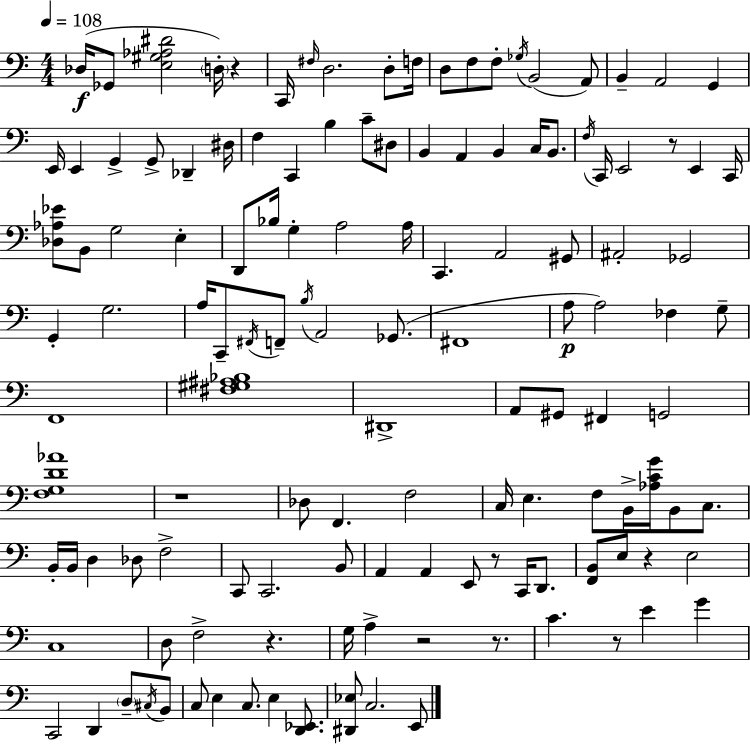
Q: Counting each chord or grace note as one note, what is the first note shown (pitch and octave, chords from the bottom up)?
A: Db3